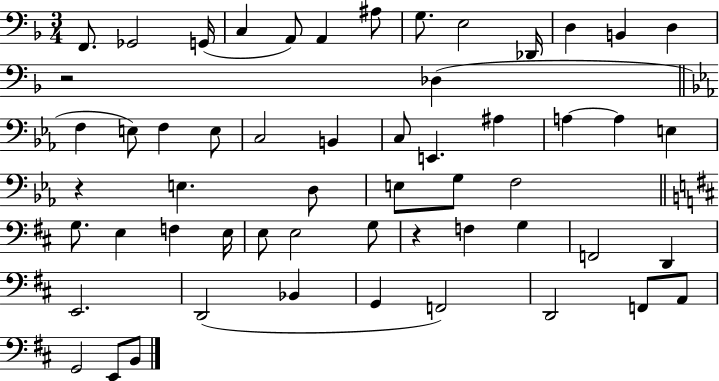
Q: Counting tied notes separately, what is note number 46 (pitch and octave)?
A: G2